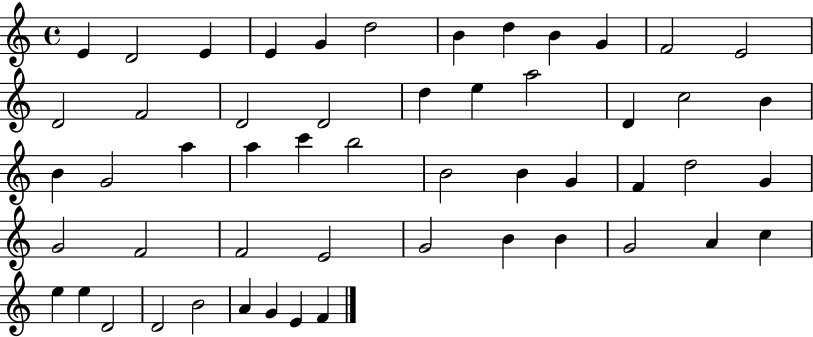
X:1
T:
M:C
L:1/8
K:C
E2 D4 E2 | E2 G2 d4 | B2 d2 B2 G2 | F4 E4 |
D4 F4 | D4 D4 | d2 e2 a4 | D2 c4 B2 |
B2 G4 a2 | a2 c'2 b4 | B4 B2 G2 | F2 d4 G2 |
G4 F4 | F4 E4 | G4 B2 B2 | G4 A2 c2 |
e2 e2 D4 | D4 B4 | A2 G2 E2 F2 |]